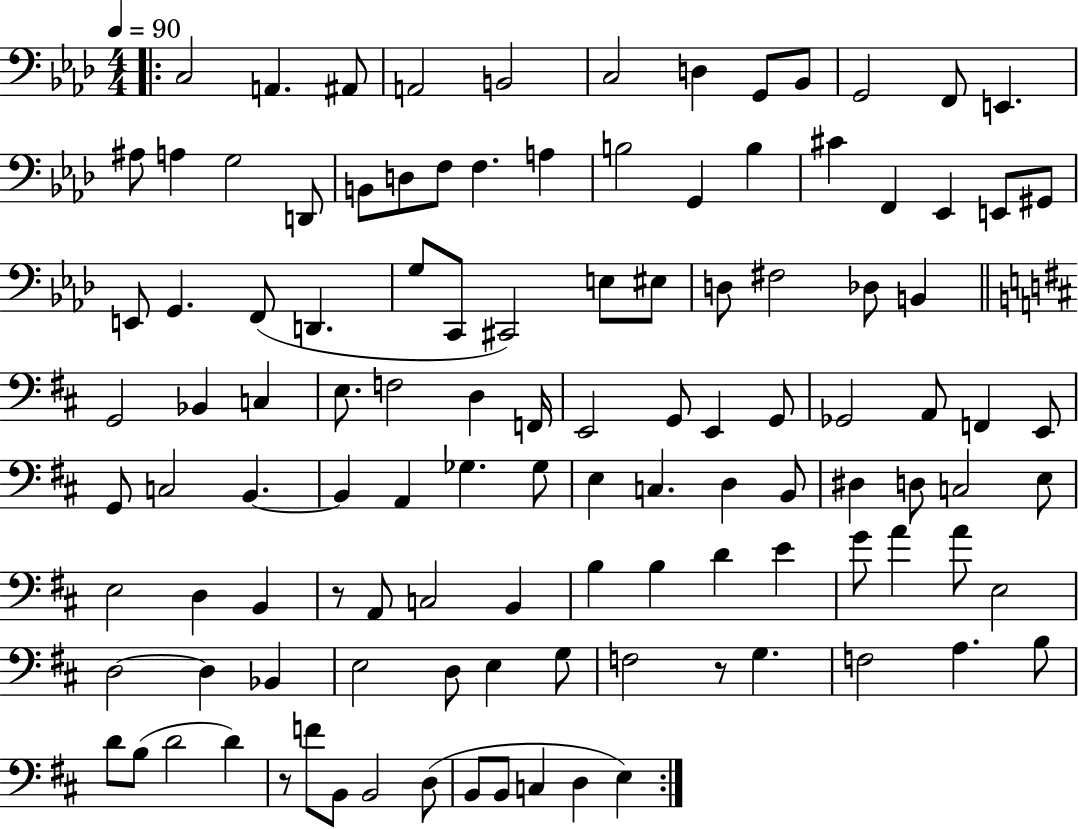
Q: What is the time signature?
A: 4/4